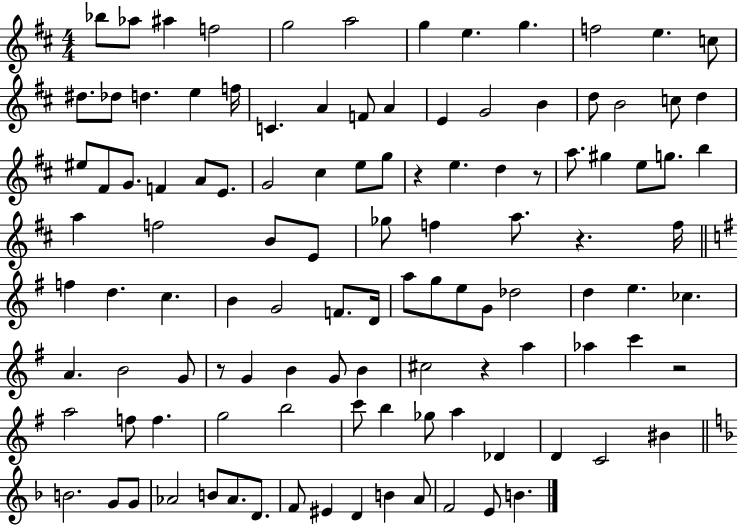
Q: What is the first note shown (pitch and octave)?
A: Bb5